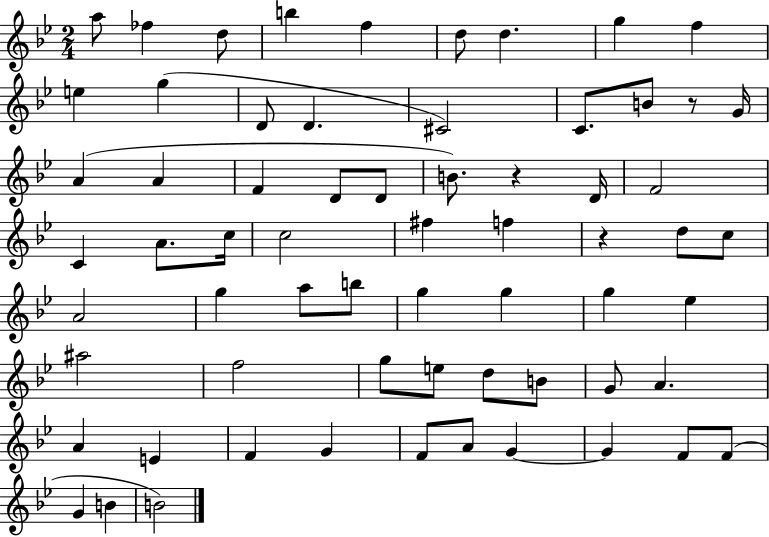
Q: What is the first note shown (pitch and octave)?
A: A5